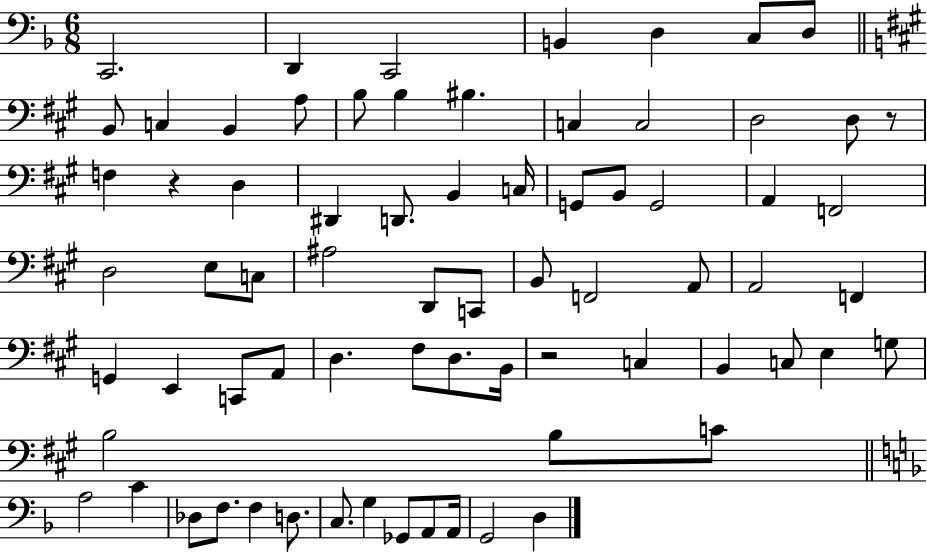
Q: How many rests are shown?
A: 3